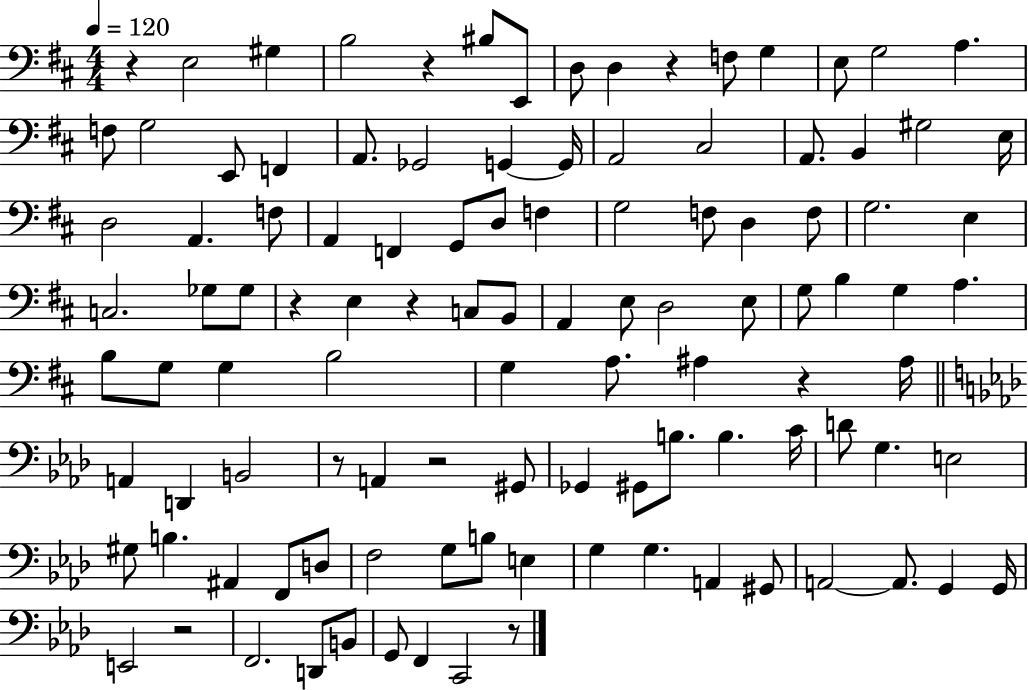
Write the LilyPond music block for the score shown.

{
  \clef bass
  \numericTimeSignature
  \time 4/4
  \key d \major
  \tempo 4 = 120
  r4 e2 gis4 | b2 r4 bis8 e,8 | d8 d4 r4 f8 g4 | e8 g2 a4. | \break f8 g2 e,8 f,4 | a,8. ges,2 g,4~ g,16 | a,2 cis2 | a,8. b,4 gis2 e16 | \break d2 a,4. f8 | a,4 f,4 g,8 d8 f4 | g2 f8 d4 f8 | g2. e4 | \break c2. ges8 ges8 | r4 e4 r4 c8 b,8 | a,4 e8 d2 e8 | g8 b4 g4 a4. | \break b8 g8 g4 b2 | g4 a8. ais4 r4 ais16 | \bar "||" \break \key aes \major a,4 d,4 b,2 | r8 a,4 r2 gis,8 | ges,4 gis,8 b8. b4. c'16 | d'8 g4. e2 | \break gis8 b4. ais,4 f,8 d8 | f2 g8 b8 e4 | g4 g4. a,4 gis,8 | a,2~ a,8. g,4 g,16 | \break e,2 r2 | f,2. d,8 b,8 | g,8 f,4 c,2 r8 | \bar "|."
}